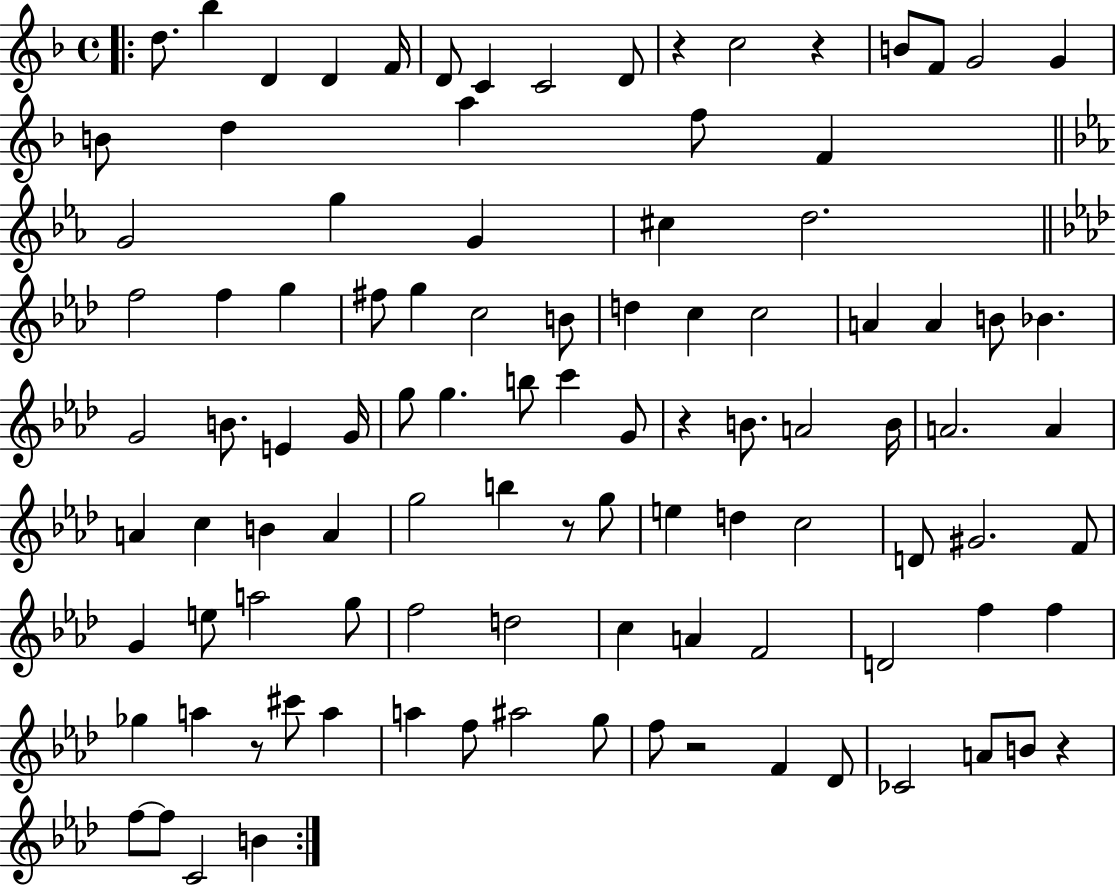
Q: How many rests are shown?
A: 7